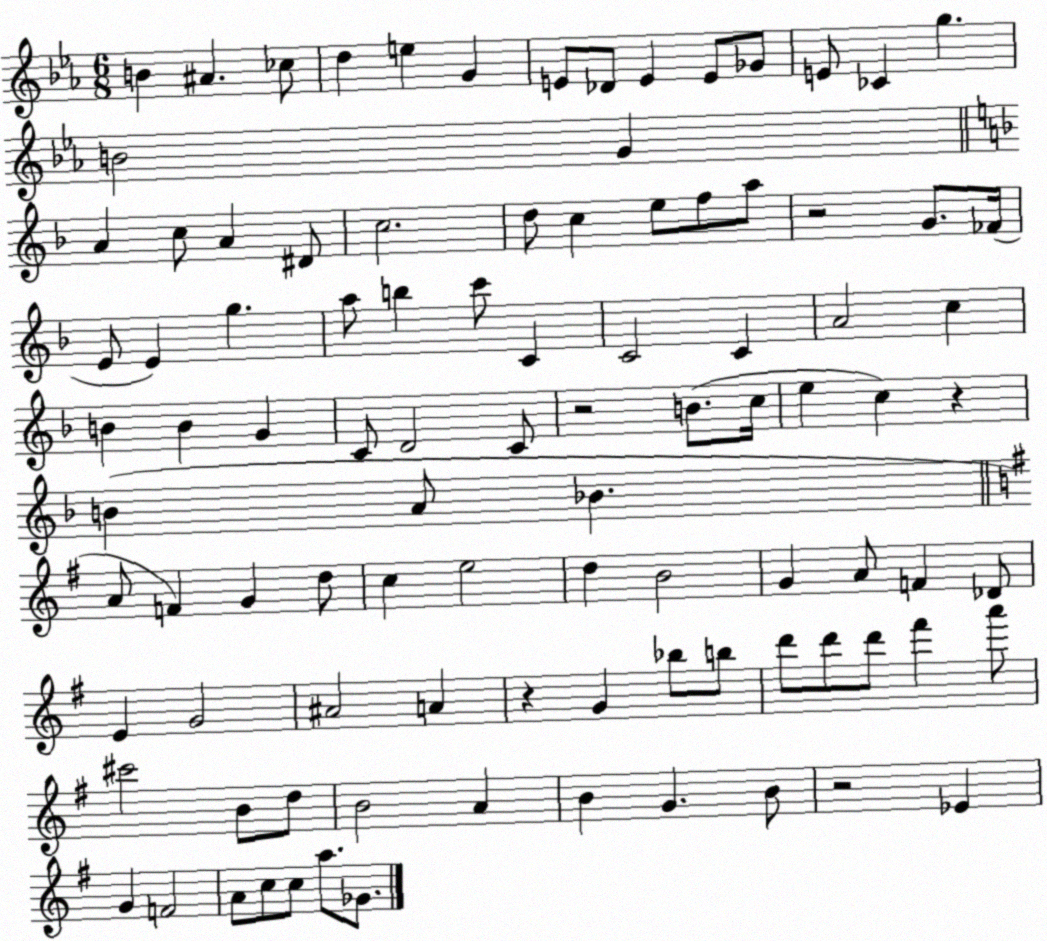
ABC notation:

X:1
T:
M:6/8
L:1/8
K:Eb
=B2 ^A3 _c | d2 =e2 G2 | =E _D =E2 =E _G | =E _C2 g3 |
=B4 G2 ||
K:F
A2 c A2 ^D | c6 | d c2 e f a | z4 G3/2 (_F/2 |
E E2) g3 | a =b2 c' C2 | C4 C2 | A4 c2 |
=B2 =B2 G2 | C D4 C | z4 (=B3/2 c/2 | e2 c2) z2 |
(=B2 A _B3 ||
K:Em
A =F2) G2 d | c2 e4 | d2 B4 | G2 A =F2 _D |
E2 G4 | ^A4 =A2 | z2 G2 _b =b | d' d' d' f'2 a' |
^c'4 B d | B4 A2 | B2 G3 B | z4 _E2 |
G2 =F4 | A c c a3/2 _G3/2 |]